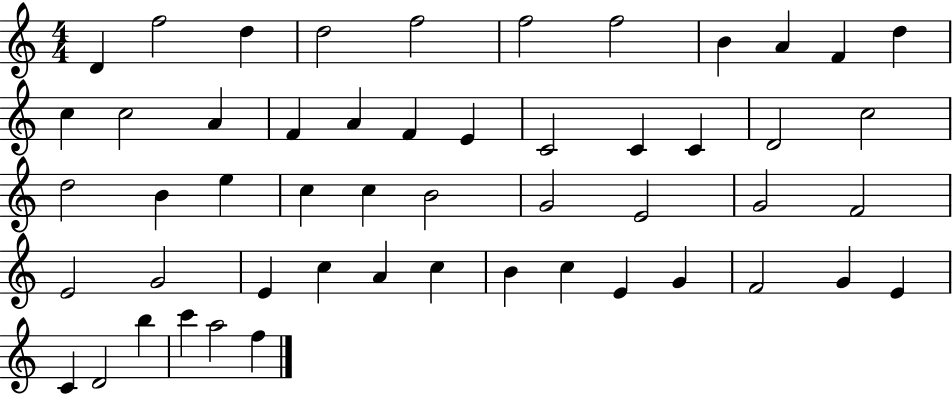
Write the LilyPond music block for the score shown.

{
  \clef treble
  \numericTimeSignature
  \time 4/4
  \key c \major
  d'4 f''2 d''4 | d''2 f''2 | f''2 f''2 | b'4 a'4 f'4 d''4 | \break c''4 c''2 a'4 | f'4 a'4 f'4 e'4 | c'2 c'4 c'4 | d'2 c''2 | \break d''2 b'4 e''4 | c''4 c''4 b'2 | g'2 e'2 | g'2 f'2 | \break e'2 g'2 | e'4 c''4 a'4 c''4 | b'4 c''4 e'4 g'4 | f'2 g'4 e'4 | \break c'4 d'2 b''4 | c'''4 a''2 f''4 | \bar "|."
}